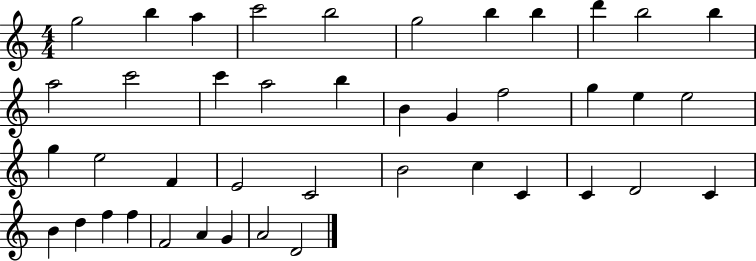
X:1
T:
M:4/4
L:1/8
K:C
g4 b2 a2 | c'4 b4 | g4 b2 b2 | d'2 b4 b2 |
a4 c'4 | c'2 a4 b2 | B2 G2 f4 | g2 e2 e4 |
g2 e4 F2 | E4 C4 | B4 c2 C2 | C2 D4 C2 |
B2 d2 f2 f2 | F4 A2 G2 | A4 D4 |]